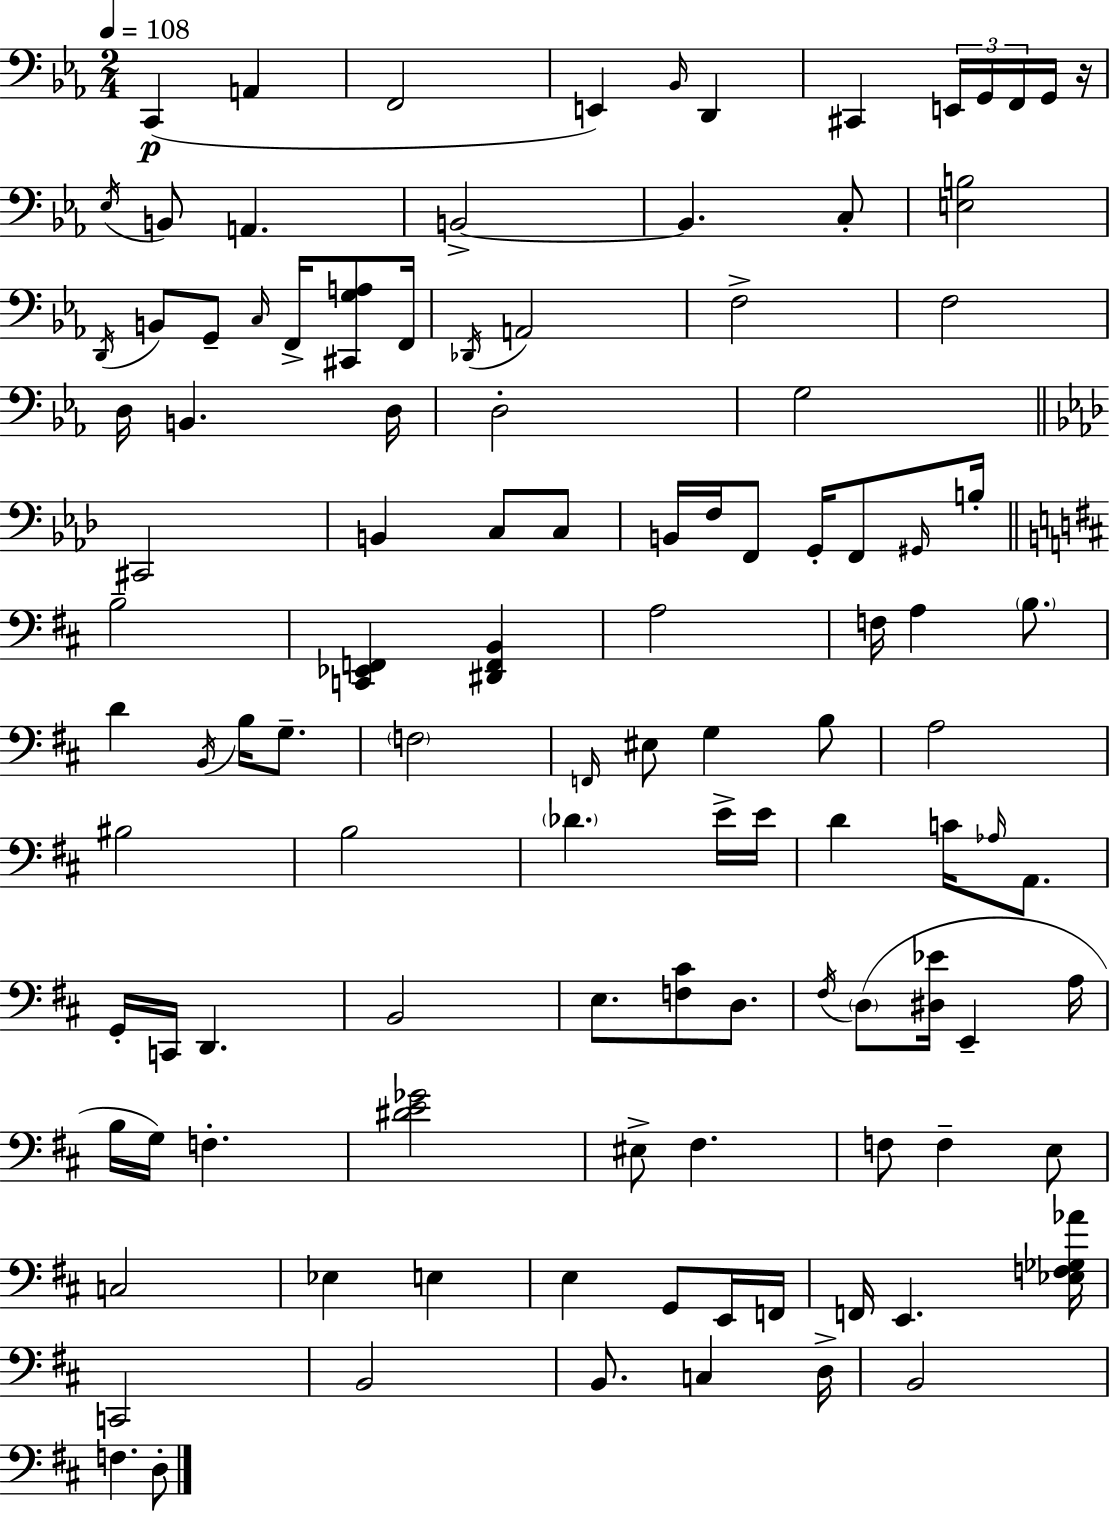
X:1
T:
M:2/4
L:1/8
Q:1/4=108
K:Eb clef=bass
(!p!C,,2 =A,,2 | F,,4 | =E,,2) {B,,/2} D,,2 | ^C,,2 (3=E,,/2 G,,/2 F,,/2 G,,/2 z/2 |
{/E,/2} =B,, =A,,3 | !accent!=B,,4- | =B,,3 .C, | [=E,=B,]4 |
{/D,,/2} =B,, !tenuto!G,, {C,/2} !accent!F,,/2 [^C,,G,=A,] F,,/2 | {/_D,,/2} =A,,4 | !accent!F,4 | F,4 |
D,/2 =B,,3 D,/2 | .D,4 | G,4 ||
K:Ab clef=bass
^C,,4 | =B,,2 C, C, | =B,,/2 F,/2 F,, .G,,/2 F,, {^G,,/2} .=B,/2 ||
K:Bm clef=bass
!tenuto!B,4 | [=C,,_E,,=F,,]2 [^D,,=F,,B,,]2 | A,4 | =F,/2 A,2 B,3/2 |
D2 {/B,,/2} B,/2 !tenuto!G,3/2 | =F,4 | {=F,,/2} ^E, G,2 B, | A,4 |
^B,4 | B,4 | _D3 !accent!E/2 E/2 | D2 =C/2 {_A,/2} =A,,3/2 |
.G,,/2 =C,,/2 D,,3 | B,,4 | E,3/2 [=F,C] D,3/2 | {/F,/2} (D, [^D,_E]/2 !tenuto!=E,,2 A,/2 |
B,/2 G,/2) .=F,3 | [^DE_G]4 | !accent!^E, F,3 | =F, !tenuto!=F,2 E, |
=C,4 | _E,2 =E,2 | E,2 G,, E,,/2 =F,,/2 | =F,,/2 E,,3 [_E,=F,_G,_A]/2 |
=C,,4 | B,,4 | B,,3/2 =C,2 !accent!D,/2 | B,,4 |
=F,3 .D, |]